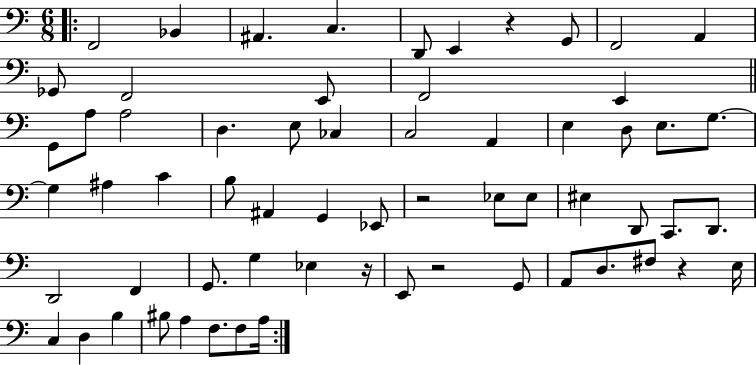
{
  \clef bass
  \numericTimeSignature
  \time 6/8
  \key c \major
  \repeat volta 2 { \bar ".|:" f,2 bes,4 | ais,4. c4. | d,8 e,4 r4 g,8 | f,2 a,4 | \break ges,8 f,2 e,8 | f,2 e,4 | \bar "||" \break \key c \major g,8 a8 a2 | d4. e8 ces4 | c2 a,4 | e4 d8 e8. g8.~ | \break g4 ais4 c'4 | b8 ais,4 g,4 ees,8 | r2 ees8 ees8 | eis4 d,8 c,8. d,8. | \break d,2 f,4 | g,8. g4 ees4 r16 | e,8 r2 g,8 | a,8 d8. fis8 r4 e16 | \break c4 d4 b4 | bis8 a4 f8. f8 a16 | }
}